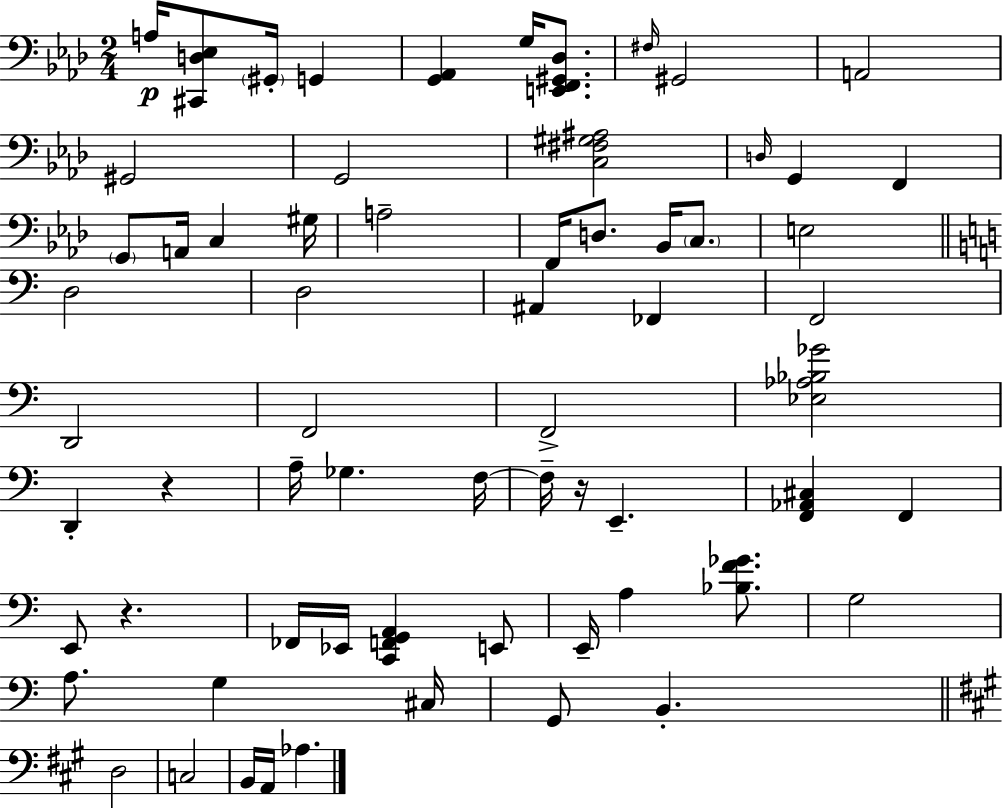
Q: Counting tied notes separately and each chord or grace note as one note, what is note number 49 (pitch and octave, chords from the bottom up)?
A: E2